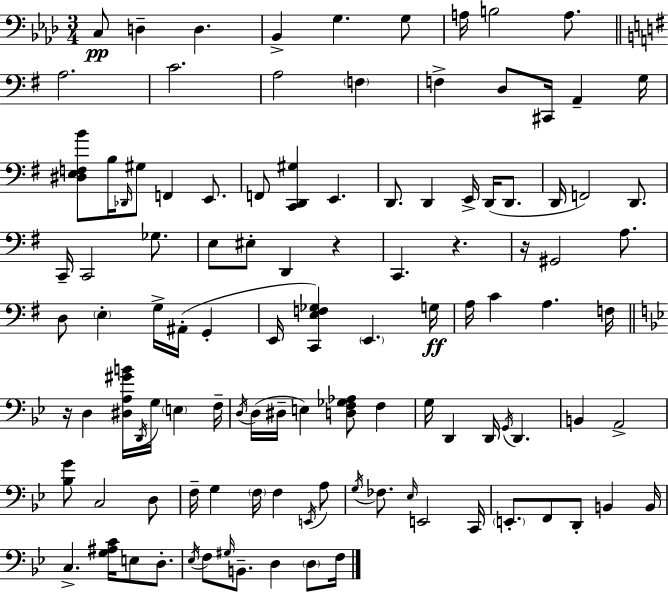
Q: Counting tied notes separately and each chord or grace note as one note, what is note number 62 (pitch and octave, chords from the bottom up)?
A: E3